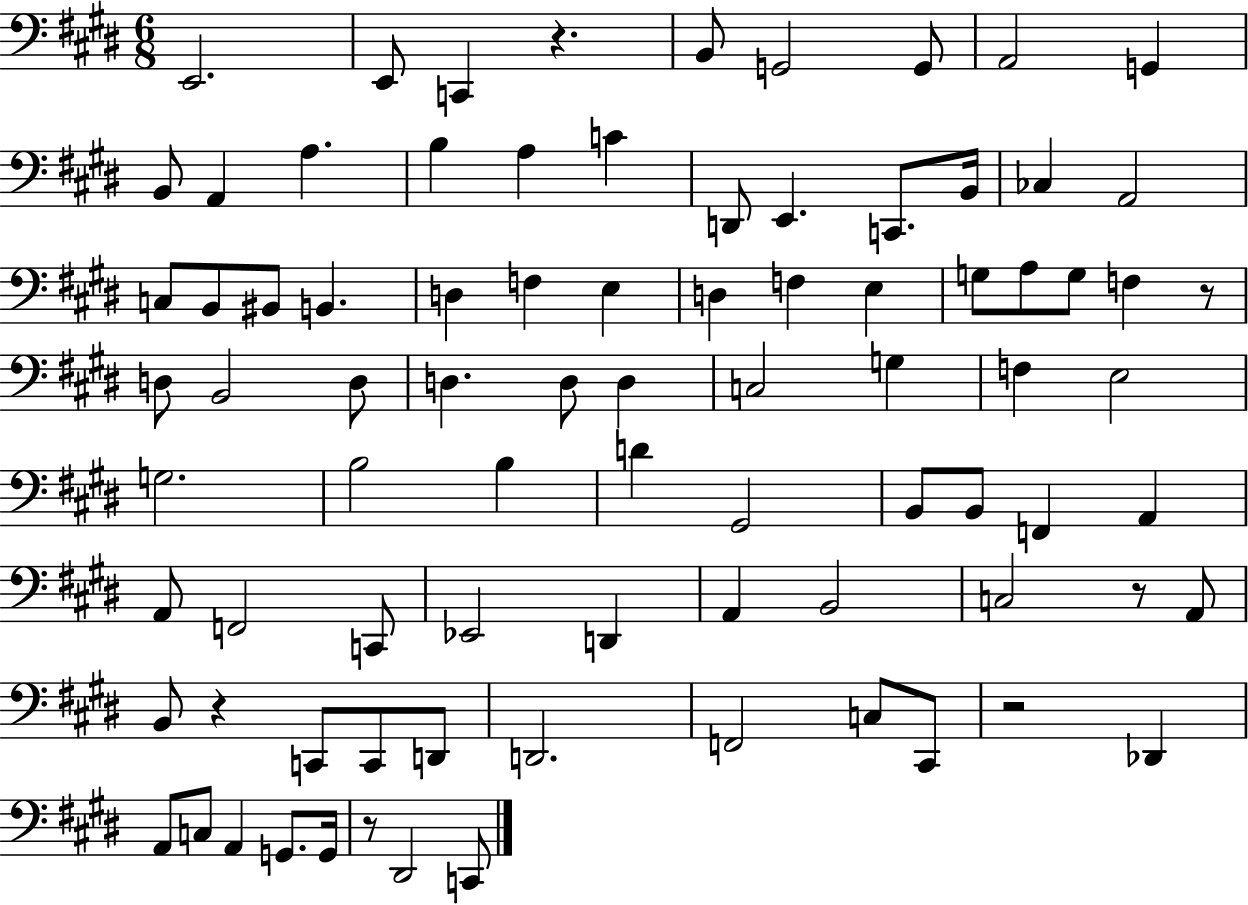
{
  \clef bass
  \numericTimeSignature
  \time 6/8
  \key e \major
  e,2. | e,8 c,4 r4. | b,8 g,2 g,8 | a,2 g,4 | \break b,8 a,4 a4. | b4 a4 c'4 | d,8 e,4. c,8. b,16 | ces4 a,2 | \break c8 b,8 bis,8 b,4. | d4 f4 e4 | d4 f4 e4 | g8 a8 g8 f4 r8 | \break d8 b,2 d8 | d4. d8 d4 | c2 g4 | f4 e2 | \break g2. | b2 b4 | d'4 gis,2 | b,8 b,8 f,4 a,4 | \break a,8 f,2 c,8 | ees,2 d,4 | a,4 b,2 | c2 r8 a,8 | \break b,8 r4 c,8 c,8 d,8 | d,2. | f,2 c8 cis,8 | r2 des,4 | \break a,8 c8 a,4 g,8. g,16 | r8 dis,2 c,8 | \bar "|."
}